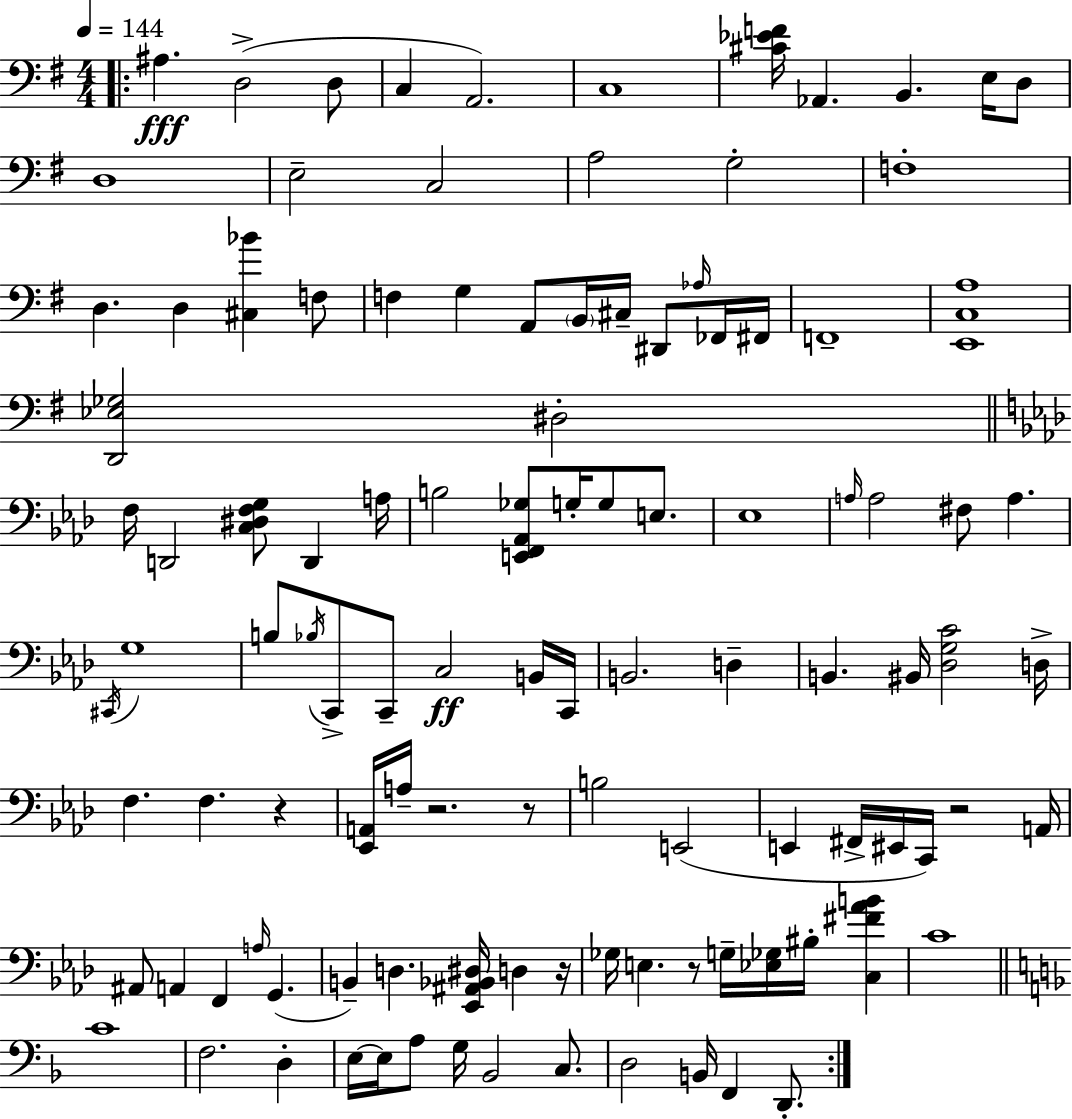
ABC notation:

X:1
T:
M:4/4
L:1/8
Q:1/4=144
K:Em clef=bass
|: !fff!^A,3 (!accent!D,4 D, | C,2 A,,6) | C,8 | [^C_E=F]/2 _A,,3 B,,3 =E,/2 D, |
D,8 | !tenuto!E,4 C,4 | A,4 .G,4 | .=F,8 |
D,3 D,2 [^C,_B]2 =F, | =F,2 G,2 A,, B,,/2 !tenuto!^C,/2 ^D,, {_A,/2} _F,,/2 ^F,,/2 | !tenuto!=F,,8 | [E,,C,A,]8 |
[D,,_E,_G,]4 .^D,4 ||
K:Fm clef=bass
F,/2 =D,,4 [C,^D,F,G,] =D,,2 =A,/2 | =B,4 [=E,,F,,A,,_G,] .=G,/2 =G, =E,3/2 | E,8 | {=A,/2} =A,4 ^F, =A,3 |
{/^C,,/2} G,8 | =B, {/_B,/2} !accent!C,, !tenuto!C,, !ff!C,4 =B,,/2 C,,/2 | =B,,6 !tenuto!=D,2 | =B,,3 ^B,,/2 [D,G,C]4 !accent!=D,/2 |
F,3 F,3 z2 | [E,,=A,,]/2 !tenuto!=A,/2 z6 z | =B,4 (=E,,4 | =E,,2 !accent!^F,,/2 ^E,,/2 C,,/2) z4 =A,,/2 |
^A,, =A,,2 F,,2 {=A,/2} (G,,3 | !tenuto!=B,,2) =D,3 [E,,^A,,_B,,^D,]/2 =D,2 z/2 | _G,/2 =E,3 z !tenuto!=G,/2 [_E,_G,]/2 .^B,/2 [C,^FA=B]2 | C8 ||
K:F clef=bass
C8 | F,6 .D,2 | E,/2- E,/2 A, G,/2 B,,4 C,3/2 | D,4 =B,,/2 F,,2 .D,,3/2 :|